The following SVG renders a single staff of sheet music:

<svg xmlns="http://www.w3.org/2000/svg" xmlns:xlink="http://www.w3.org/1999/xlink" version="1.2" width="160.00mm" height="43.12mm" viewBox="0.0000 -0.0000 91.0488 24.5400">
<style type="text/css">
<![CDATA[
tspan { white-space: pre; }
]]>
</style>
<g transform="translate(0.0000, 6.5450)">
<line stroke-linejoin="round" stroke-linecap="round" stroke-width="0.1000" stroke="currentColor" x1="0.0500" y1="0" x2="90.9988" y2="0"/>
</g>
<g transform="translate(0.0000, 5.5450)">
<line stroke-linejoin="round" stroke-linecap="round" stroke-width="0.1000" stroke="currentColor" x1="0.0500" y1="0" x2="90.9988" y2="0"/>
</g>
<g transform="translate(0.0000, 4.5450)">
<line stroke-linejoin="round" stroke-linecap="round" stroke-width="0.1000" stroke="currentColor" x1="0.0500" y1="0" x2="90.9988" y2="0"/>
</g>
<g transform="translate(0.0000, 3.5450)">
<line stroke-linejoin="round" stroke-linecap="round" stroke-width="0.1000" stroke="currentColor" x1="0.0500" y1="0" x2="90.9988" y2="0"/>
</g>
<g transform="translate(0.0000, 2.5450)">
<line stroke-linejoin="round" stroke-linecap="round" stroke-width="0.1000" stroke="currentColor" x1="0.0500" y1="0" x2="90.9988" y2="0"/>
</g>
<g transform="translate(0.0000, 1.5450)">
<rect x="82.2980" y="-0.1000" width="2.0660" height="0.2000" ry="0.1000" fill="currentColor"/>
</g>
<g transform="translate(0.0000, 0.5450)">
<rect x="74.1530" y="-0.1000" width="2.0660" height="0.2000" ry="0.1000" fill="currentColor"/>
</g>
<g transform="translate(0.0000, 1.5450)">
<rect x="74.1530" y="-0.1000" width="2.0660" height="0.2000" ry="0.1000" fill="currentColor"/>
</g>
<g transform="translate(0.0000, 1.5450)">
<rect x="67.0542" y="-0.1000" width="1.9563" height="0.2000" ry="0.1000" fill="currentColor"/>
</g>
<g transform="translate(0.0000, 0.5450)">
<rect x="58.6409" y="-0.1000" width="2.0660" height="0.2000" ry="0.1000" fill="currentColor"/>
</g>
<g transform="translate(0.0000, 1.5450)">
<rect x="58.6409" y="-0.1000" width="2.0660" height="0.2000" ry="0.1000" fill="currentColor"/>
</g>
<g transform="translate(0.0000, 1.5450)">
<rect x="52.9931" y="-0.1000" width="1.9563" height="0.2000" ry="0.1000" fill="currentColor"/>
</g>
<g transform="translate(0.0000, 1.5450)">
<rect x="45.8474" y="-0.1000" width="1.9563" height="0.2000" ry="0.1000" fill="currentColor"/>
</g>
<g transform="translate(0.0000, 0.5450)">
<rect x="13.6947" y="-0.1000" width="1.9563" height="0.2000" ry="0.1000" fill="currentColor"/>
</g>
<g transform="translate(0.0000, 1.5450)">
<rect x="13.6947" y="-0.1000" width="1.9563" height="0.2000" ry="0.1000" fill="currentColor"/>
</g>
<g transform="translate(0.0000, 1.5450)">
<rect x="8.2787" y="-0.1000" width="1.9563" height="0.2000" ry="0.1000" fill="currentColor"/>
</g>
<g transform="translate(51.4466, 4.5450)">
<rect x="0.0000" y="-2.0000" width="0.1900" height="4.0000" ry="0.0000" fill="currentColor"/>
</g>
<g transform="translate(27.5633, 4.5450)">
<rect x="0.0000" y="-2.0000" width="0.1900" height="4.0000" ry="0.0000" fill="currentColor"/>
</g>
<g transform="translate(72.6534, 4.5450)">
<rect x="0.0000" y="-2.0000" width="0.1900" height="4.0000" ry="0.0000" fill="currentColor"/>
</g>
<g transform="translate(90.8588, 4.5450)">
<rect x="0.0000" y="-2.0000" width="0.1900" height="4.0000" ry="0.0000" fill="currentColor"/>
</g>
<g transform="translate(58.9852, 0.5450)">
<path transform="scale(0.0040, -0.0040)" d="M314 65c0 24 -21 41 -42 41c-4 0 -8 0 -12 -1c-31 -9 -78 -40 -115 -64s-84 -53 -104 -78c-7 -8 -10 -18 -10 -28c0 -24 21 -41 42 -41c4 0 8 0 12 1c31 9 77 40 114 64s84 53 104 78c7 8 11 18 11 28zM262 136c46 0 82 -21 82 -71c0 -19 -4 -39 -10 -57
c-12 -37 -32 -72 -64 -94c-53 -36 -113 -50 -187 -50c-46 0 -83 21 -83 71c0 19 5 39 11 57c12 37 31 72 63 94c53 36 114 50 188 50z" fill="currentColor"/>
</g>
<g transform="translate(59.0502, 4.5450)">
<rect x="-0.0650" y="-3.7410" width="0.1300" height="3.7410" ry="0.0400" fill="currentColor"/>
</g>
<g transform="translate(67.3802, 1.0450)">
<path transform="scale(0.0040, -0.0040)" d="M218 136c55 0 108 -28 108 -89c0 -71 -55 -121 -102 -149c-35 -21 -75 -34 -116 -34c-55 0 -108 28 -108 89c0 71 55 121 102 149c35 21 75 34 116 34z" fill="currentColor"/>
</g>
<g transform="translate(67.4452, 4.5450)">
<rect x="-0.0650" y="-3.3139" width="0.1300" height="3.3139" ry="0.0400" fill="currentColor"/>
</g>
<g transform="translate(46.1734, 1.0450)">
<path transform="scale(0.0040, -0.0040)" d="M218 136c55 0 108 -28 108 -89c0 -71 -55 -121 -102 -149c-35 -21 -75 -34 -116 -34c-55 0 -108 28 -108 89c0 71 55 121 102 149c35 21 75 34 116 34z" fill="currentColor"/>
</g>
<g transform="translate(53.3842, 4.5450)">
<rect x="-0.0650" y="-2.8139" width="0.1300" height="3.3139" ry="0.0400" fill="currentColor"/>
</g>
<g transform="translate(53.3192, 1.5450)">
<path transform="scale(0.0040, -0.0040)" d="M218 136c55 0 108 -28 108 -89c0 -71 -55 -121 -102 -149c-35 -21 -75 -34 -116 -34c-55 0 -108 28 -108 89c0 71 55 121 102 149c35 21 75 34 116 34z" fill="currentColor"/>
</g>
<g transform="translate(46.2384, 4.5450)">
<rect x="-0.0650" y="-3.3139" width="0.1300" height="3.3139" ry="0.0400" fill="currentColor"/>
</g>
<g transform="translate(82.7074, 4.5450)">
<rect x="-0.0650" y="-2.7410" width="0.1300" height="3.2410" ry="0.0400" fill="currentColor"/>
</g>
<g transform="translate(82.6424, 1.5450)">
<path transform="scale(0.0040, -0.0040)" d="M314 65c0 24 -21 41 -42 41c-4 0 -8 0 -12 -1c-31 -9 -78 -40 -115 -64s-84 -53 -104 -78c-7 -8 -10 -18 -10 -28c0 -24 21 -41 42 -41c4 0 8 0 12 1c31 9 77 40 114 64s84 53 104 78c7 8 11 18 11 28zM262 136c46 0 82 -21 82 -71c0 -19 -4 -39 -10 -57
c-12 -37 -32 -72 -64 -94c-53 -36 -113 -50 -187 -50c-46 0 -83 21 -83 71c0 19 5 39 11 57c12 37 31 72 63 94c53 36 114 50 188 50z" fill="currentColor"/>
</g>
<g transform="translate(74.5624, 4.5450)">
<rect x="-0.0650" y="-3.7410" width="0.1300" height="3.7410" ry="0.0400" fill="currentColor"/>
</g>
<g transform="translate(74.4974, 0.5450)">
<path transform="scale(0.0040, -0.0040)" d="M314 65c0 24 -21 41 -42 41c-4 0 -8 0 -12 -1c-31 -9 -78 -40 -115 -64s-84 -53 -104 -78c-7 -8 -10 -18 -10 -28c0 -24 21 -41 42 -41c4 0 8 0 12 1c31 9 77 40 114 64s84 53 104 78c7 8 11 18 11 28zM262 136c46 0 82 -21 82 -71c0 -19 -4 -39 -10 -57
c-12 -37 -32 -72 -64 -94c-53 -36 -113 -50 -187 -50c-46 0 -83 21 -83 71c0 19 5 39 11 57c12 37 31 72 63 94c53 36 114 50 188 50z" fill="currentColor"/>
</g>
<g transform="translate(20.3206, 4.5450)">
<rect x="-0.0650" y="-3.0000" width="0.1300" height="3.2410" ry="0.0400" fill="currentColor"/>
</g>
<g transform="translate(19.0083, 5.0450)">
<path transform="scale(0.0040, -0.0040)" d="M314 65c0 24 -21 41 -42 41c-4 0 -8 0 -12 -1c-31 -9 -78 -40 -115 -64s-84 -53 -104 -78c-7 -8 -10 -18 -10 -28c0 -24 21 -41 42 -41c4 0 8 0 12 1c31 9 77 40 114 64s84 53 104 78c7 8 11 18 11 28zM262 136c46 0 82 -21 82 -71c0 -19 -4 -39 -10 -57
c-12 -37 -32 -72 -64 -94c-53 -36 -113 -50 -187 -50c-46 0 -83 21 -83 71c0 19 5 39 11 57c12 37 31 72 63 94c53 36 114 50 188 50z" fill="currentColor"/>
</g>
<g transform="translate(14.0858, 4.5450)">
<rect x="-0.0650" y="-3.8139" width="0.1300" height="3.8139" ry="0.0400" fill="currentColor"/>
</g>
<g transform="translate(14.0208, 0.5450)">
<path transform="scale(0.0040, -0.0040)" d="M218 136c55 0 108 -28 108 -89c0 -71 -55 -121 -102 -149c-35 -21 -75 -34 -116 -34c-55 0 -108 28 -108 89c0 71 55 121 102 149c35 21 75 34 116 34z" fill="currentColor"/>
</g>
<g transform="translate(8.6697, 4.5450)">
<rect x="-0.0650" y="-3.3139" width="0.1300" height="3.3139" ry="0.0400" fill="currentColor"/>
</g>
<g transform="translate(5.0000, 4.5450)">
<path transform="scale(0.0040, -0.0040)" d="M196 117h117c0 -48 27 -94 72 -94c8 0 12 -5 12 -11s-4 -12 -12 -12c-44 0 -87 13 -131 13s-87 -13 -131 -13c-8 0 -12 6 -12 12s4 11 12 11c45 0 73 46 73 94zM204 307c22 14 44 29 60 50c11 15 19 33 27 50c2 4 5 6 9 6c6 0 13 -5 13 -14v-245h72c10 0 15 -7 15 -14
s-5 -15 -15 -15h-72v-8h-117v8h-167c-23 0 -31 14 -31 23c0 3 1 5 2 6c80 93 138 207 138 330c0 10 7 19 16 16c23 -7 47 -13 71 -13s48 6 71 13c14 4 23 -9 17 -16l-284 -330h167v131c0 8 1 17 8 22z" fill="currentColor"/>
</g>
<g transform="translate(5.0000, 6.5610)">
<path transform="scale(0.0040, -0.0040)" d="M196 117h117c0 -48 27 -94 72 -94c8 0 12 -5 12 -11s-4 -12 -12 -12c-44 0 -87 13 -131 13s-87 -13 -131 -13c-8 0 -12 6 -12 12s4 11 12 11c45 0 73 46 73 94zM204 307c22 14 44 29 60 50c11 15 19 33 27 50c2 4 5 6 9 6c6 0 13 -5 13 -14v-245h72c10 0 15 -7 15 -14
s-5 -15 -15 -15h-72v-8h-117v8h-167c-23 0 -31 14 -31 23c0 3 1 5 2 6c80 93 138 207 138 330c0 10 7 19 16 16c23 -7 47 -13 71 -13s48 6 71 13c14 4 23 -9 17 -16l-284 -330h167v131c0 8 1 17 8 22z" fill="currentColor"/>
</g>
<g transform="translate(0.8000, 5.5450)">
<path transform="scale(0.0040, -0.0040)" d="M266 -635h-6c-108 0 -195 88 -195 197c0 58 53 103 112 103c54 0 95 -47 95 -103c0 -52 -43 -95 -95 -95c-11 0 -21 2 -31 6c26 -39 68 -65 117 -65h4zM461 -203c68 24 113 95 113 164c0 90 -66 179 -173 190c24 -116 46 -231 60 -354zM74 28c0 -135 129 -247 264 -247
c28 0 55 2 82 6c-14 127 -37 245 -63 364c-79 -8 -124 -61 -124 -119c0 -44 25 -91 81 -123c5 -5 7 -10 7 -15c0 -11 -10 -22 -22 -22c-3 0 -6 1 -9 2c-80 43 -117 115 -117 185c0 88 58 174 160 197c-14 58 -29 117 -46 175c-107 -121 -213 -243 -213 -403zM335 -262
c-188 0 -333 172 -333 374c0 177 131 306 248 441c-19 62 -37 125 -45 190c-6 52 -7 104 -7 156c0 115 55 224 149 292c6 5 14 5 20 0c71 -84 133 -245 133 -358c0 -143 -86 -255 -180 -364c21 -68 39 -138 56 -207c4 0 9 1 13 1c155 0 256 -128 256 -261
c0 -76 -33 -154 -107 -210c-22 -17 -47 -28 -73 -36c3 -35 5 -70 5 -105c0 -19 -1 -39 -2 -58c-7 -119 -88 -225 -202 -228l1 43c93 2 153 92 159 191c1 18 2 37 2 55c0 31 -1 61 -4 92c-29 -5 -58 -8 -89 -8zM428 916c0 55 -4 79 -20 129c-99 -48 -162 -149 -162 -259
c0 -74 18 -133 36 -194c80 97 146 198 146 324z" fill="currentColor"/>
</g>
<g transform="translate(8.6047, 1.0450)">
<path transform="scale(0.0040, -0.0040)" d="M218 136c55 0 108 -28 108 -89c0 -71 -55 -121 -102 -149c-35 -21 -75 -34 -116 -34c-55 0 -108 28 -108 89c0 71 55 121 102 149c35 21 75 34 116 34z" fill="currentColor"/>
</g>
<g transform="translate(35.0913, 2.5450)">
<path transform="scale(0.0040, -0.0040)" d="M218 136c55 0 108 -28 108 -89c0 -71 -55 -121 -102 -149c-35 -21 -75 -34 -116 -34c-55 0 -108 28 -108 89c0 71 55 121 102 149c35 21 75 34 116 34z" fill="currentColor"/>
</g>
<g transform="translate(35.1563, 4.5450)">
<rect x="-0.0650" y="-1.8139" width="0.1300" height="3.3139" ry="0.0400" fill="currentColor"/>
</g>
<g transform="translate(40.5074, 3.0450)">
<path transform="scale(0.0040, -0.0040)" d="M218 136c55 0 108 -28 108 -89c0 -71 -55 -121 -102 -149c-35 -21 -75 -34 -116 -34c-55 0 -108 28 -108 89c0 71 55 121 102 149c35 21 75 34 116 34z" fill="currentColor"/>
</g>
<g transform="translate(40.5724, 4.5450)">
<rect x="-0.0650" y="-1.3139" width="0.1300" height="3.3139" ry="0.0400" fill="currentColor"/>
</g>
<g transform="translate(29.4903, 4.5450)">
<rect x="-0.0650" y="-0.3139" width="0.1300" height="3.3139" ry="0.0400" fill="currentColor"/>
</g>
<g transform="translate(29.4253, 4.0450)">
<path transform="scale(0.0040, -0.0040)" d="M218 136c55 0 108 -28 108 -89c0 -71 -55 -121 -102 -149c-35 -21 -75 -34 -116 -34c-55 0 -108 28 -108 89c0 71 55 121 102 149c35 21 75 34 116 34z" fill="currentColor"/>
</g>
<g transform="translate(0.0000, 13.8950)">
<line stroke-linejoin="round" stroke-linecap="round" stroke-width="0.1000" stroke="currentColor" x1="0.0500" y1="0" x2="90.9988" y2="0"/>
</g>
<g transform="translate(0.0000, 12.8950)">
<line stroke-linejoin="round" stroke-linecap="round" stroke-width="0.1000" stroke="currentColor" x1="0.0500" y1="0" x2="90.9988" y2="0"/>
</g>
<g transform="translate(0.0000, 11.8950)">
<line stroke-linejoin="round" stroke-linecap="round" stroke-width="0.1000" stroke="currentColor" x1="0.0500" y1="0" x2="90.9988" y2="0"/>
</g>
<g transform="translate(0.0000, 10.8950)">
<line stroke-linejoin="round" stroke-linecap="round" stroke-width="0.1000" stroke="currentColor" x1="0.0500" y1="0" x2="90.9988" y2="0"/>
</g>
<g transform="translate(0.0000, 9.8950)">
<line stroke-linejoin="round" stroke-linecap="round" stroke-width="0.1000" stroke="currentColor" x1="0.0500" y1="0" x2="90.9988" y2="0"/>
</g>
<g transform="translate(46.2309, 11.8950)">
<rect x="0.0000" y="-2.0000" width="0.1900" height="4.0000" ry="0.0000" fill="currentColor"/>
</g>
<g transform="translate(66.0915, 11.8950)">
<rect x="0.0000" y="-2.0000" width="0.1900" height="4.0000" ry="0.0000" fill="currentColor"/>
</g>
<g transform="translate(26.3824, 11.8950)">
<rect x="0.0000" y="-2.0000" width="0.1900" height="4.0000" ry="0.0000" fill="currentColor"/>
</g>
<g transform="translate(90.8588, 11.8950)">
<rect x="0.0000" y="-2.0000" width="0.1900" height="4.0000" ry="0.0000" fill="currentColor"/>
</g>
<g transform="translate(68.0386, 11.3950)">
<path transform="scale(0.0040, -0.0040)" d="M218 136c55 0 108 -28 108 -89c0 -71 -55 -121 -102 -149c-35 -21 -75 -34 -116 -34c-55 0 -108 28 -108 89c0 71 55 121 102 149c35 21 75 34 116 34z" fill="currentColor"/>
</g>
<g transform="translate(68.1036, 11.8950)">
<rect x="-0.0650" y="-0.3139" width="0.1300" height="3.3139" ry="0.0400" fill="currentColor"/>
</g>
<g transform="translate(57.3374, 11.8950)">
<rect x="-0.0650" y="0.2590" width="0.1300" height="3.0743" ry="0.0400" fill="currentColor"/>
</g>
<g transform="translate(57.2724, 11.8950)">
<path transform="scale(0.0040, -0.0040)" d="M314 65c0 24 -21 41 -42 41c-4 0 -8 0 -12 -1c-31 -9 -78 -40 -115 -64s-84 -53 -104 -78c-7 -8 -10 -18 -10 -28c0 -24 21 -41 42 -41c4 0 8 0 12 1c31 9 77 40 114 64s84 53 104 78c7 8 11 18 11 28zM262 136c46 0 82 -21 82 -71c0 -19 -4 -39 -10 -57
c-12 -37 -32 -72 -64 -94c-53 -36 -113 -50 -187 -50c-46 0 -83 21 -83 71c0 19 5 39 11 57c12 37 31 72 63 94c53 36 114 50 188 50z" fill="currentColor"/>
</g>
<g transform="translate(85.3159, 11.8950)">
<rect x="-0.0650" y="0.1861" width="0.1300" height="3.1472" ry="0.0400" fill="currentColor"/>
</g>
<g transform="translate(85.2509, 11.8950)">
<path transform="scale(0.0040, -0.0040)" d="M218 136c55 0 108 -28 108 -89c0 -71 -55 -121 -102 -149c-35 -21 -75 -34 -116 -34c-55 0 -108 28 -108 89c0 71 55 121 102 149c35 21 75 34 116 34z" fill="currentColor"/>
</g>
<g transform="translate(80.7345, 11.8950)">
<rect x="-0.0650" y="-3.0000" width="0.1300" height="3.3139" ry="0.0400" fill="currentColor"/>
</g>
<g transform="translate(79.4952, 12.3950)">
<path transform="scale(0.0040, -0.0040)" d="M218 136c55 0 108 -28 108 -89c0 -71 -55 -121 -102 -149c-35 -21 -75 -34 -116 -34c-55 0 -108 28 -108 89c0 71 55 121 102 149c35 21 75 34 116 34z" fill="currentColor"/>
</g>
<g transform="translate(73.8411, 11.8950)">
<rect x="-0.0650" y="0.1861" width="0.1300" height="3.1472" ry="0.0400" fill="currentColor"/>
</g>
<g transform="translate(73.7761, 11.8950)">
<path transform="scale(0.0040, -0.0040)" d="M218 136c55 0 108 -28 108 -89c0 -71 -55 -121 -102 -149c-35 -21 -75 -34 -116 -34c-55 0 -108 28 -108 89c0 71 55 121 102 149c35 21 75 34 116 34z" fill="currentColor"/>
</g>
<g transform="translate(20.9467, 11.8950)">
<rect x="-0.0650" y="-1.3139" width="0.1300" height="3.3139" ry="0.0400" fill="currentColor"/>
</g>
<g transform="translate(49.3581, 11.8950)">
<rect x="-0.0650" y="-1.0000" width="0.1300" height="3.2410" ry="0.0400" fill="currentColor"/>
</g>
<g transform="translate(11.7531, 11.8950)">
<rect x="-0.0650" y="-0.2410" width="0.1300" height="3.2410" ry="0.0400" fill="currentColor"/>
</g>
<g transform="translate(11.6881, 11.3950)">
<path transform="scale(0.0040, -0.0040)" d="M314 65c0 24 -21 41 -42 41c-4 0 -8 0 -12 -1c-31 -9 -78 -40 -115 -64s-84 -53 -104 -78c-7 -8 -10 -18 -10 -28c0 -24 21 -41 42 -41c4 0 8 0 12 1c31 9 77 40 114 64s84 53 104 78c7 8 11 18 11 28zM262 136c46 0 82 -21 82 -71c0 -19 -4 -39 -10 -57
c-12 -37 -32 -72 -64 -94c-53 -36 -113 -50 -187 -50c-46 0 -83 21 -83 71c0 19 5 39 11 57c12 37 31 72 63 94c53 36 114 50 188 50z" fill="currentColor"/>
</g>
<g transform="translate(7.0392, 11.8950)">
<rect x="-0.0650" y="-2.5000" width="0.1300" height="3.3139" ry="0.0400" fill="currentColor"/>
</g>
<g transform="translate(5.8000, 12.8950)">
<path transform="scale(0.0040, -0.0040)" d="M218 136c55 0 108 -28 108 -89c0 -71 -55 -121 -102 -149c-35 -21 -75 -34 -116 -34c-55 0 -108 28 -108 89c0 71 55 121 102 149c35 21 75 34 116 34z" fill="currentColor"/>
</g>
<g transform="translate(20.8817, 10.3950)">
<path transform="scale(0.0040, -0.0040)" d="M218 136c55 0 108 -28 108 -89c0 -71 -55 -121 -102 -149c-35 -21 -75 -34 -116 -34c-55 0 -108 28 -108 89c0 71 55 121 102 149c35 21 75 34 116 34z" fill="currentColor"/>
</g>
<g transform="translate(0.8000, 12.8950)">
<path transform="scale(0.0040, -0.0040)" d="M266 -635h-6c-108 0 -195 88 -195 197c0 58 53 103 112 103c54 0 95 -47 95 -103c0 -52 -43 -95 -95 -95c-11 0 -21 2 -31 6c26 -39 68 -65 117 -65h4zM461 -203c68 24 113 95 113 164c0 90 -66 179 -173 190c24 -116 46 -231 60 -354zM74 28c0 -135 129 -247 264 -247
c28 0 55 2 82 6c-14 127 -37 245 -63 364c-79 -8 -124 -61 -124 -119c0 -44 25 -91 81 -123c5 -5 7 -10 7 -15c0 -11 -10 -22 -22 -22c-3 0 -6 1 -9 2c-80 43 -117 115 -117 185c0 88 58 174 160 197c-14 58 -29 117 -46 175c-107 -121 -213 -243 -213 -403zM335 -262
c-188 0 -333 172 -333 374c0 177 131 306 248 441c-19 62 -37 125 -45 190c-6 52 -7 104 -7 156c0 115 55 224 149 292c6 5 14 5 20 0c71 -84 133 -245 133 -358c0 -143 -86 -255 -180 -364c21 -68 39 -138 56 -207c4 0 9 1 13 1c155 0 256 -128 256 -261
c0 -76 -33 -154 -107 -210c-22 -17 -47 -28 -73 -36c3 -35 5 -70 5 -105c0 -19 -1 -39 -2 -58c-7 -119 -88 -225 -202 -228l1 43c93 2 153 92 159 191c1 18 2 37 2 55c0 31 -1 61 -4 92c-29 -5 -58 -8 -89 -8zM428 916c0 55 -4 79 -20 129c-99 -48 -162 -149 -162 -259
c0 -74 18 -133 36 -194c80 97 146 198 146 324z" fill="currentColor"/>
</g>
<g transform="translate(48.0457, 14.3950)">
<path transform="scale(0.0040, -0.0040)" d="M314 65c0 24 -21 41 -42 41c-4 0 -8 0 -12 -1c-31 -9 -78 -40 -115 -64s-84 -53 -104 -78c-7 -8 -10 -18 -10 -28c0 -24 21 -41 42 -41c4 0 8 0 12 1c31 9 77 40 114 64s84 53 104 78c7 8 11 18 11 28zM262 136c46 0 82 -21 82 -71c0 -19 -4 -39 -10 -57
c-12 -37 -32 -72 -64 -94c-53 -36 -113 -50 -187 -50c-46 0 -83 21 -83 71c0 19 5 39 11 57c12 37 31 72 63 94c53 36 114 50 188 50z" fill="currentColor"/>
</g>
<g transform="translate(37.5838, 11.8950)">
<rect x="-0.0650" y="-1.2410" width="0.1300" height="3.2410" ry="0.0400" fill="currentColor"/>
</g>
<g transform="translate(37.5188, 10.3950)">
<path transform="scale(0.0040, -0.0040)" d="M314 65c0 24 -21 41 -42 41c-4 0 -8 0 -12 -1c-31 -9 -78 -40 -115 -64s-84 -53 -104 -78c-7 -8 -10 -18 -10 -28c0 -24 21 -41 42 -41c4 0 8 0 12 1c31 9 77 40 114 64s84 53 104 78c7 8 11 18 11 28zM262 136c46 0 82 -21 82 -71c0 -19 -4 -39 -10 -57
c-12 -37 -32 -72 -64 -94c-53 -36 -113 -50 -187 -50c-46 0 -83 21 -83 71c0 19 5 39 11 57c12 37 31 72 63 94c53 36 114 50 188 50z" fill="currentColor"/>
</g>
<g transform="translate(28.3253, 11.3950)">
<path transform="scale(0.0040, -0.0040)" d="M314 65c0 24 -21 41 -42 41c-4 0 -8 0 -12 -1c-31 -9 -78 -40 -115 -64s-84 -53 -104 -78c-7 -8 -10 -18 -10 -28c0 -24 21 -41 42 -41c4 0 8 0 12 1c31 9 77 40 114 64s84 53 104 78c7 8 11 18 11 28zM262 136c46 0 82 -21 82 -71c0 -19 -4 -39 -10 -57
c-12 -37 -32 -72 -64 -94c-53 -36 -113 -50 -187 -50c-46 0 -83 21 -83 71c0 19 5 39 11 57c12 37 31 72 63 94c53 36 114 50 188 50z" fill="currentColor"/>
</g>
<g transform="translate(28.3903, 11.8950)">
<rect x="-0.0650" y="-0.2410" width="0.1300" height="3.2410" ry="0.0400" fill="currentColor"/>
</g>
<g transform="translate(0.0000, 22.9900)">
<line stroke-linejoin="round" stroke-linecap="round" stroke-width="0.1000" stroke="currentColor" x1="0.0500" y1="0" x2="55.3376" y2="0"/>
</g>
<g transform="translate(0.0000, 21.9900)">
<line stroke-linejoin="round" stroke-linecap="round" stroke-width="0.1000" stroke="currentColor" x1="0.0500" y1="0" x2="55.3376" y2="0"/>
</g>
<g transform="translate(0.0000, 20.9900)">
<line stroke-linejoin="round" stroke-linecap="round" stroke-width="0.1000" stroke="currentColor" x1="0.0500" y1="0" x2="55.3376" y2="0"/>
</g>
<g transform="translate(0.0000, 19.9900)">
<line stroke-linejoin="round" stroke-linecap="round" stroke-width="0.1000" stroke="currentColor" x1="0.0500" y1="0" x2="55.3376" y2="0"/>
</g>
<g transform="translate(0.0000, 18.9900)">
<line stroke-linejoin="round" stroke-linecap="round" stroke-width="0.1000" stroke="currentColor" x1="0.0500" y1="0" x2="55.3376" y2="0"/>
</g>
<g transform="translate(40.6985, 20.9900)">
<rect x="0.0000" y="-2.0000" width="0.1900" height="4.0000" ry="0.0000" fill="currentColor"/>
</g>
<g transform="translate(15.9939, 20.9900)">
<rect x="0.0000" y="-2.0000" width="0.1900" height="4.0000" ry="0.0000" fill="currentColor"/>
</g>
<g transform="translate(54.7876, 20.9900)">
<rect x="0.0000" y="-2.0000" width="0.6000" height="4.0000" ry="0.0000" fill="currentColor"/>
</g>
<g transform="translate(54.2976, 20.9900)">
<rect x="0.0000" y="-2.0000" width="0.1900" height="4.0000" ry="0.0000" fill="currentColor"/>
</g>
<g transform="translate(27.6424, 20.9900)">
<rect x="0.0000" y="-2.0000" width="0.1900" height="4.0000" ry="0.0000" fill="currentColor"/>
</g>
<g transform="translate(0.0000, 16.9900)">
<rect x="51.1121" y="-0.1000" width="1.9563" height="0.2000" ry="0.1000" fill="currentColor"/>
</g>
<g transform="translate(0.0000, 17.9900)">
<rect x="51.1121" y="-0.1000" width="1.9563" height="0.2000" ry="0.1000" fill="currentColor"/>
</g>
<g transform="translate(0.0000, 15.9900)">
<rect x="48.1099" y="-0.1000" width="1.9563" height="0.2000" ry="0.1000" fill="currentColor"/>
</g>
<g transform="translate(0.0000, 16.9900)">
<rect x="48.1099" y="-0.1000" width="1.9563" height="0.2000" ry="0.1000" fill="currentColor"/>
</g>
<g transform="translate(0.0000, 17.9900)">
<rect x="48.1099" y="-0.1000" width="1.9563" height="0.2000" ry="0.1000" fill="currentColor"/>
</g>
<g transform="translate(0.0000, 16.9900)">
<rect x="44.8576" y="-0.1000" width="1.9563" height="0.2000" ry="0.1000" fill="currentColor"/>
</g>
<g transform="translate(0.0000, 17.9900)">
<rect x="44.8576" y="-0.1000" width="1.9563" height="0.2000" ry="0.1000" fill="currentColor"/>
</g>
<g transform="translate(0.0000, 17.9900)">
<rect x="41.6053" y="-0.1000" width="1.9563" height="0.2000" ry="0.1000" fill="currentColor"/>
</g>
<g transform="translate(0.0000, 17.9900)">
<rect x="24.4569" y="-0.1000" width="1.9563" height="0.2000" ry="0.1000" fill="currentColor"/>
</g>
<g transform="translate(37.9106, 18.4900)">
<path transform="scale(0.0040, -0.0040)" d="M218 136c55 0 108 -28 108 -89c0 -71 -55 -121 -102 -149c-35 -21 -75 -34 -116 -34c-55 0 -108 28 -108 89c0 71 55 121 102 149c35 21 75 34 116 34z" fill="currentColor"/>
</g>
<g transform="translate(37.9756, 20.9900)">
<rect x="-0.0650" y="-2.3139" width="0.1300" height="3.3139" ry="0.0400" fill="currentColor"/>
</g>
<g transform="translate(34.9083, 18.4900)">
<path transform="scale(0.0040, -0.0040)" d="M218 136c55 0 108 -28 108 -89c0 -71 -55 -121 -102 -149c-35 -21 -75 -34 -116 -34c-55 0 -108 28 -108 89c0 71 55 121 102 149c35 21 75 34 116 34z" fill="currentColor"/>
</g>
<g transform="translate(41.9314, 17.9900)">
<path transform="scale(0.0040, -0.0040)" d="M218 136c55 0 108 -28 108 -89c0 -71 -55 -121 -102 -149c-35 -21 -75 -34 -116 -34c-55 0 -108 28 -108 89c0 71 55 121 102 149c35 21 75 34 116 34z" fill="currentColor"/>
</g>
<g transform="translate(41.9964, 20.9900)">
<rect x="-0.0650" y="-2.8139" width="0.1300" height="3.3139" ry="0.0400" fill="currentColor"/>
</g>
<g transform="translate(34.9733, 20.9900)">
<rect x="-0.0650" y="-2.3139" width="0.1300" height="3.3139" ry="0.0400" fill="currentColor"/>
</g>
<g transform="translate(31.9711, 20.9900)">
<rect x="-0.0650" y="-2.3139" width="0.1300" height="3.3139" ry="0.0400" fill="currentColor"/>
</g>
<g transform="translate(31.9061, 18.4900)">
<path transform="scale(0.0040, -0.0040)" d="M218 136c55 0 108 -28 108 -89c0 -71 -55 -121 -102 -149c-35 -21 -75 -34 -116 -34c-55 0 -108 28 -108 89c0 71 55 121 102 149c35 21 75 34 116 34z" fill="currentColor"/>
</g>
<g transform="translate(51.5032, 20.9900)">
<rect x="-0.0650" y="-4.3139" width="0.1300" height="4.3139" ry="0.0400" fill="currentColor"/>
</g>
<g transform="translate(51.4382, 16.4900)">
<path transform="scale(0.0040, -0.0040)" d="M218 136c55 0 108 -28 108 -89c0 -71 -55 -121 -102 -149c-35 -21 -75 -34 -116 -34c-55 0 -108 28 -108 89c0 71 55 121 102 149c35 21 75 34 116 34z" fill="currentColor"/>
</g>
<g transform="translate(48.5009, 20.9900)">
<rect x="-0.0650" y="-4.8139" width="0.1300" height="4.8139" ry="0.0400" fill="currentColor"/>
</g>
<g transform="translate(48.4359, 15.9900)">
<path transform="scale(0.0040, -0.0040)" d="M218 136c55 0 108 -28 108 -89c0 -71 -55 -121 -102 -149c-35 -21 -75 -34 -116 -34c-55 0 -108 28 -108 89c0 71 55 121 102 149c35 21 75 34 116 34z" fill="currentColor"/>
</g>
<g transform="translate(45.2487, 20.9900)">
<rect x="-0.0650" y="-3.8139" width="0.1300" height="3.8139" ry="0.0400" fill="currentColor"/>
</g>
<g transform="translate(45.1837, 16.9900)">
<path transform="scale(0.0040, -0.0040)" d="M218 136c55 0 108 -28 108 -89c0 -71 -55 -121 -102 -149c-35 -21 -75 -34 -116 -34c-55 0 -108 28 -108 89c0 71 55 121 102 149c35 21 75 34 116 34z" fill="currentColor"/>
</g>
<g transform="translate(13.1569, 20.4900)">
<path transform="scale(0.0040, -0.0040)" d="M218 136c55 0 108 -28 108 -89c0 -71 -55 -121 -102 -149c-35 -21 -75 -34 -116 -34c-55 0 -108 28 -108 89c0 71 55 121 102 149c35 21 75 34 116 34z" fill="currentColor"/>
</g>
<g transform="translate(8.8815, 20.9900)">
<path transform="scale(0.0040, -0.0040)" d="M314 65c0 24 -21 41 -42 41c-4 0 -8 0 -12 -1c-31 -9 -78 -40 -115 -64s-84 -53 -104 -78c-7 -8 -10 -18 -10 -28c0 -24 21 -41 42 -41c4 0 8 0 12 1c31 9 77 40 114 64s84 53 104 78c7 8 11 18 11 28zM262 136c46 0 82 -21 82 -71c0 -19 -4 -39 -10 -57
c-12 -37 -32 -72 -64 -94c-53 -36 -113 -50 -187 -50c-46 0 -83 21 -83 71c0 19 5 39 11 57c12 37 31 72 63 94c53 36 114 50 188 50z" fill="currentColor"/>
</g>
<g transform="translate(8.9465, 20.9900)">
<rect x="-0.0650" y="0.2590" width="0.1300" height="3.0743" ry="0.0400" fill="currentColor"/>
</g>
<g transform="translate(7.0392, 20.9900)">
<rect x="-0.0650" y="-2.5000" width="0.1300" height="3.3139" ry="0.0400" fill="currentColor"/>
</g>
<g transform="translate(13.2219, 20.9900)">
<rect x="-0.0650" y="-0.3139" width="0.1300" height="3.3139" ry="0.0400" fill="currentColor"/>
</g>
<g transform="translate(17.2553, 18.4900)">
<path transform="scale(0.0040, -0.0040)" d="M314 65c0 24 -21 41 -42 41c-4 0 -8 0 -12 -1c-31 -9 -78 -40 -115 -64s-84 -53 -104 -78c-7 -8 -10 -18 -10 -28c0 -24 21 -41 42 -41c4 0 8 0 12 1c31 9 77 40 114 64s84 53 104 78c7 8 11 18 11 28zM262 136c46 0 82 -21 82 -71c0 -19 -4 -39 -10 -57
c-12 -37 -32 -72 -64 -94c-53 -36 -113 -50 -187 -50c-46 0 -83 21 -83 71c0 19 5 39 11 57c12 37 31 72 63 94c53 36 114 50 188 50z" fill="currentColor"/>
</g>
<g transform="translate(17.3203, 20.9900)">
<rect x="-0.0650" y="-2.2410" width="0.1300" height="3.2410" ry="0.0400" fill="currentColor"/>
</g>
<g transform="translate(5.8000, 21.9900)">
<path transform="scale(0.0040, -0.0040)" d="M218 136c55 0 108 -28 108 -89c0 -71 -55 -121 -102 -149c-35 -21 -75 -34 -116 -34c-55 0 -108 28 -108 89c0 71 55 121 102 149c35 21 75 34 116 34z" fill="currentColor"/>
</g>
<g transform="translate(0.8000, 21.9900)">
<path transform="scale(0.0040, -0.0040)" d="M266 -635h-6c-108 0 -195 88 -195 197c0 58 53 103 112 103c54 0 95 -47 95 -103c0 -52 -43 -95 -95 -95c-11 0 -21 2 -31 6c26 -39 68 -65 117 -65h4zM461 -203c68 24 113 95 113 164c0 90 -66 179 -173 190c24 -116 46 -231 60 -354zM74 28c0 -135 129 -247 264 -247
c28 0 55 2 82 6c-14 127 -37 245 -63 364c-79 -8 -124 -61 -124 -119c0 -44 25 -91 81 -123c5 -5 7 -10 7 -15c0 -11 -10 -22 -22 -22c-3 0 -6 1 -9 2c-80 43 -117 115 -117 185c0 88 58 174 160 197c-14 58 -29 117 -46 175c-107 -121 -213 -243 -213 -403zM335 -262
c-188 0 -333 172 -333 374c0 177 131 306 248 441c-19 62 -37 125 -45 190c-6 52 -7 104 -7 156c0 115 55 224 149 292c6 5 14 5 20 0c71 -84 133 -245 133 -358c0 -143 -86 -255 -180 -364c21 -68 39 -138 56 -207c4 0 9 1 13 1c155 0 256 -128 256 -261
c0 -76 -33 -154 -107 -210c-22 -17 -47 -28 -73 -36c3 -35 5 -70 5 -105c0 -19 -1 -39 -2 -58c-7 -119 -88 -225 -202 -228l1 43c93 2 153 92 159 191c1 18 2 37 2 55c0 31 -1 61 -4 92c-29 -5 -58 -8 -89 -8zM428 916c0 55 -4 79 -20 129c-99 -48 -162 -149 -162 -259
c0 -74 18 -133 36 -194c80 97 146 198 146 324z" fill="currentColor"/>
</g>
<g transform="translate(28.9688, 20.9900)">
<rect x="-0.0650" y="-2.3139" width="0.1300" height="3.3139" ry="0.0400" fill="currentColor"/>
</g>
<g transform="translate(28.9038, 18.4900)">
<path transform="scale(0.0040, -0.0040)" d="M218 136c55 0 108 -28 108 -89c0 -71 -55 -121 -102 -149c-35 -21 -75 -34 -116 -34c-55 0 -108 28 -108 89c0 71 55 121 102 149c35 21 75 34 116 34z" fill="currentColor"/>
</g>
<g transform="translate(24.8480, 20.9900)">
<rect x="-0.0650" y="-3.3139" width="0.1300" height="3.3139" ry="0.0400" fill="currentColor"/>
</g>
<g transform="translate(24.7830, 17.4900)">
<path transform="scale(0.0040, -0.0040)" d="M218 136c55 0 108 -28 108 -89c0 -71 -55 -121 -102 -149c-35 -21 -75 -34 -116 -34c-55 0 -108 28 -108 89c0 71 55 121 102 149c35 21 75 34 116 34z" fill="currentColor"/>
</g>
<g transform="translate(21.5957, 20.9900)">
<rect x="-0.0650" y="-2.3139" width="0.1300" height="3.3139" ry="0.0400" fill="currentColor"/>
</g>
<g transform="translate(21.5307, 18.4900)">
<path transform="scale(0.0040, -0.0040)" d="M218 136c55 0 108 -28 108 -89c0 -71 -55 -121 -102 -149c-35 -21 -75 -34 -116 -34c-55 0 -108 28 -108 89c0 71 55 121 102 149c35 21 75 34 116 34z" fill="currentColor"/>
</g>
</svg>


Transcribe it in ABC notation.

X:1
T:
M:4/4
L:1/8
K:C
b2 c'2 A4 | c2 f2 e2 b2 | a2 c'4 b2 | c'4 a4 |
G2 c4 e2 | c4 e4 | D4 B4 | c2 B2 A2 B2 |
G2 B4 c2 | g4 g2 b2 | g2 g2 g2 g2 | a2 c'2 e'2 d'2 |]